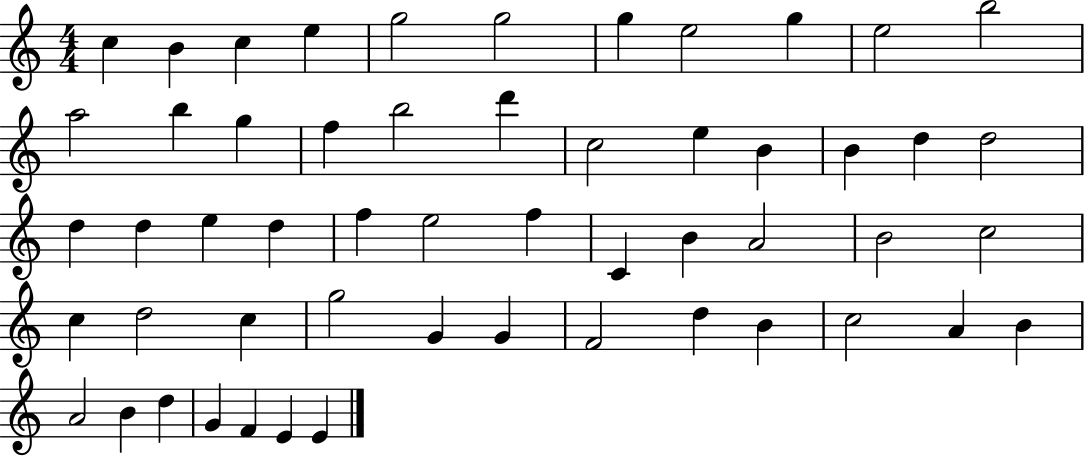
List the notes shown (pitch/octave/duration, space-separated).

C5/q B4/q C5/q E5/q G5/h G5/h G5/q E5/h G5/q E5/h B5/h A5/h B5/q G5/q F5/q B5/h D6/q C5/h E5/q B4/q B4/q D5/q D5/h D5/q D5/q E5/q D5/q F5/q E5/h F5/q C4/q B4/q A4/h B4/h C5/h C5/q D5/h C5/q G5/h G4/q G4/q F4/h D5/q B4/q C5/h A4/q B4/q A4/h B4/q D5/q G4/q F4/q E4/q E4/q